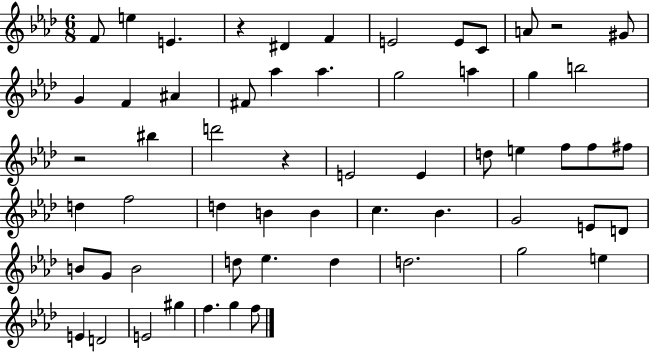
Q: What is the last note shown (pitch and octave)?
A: F5